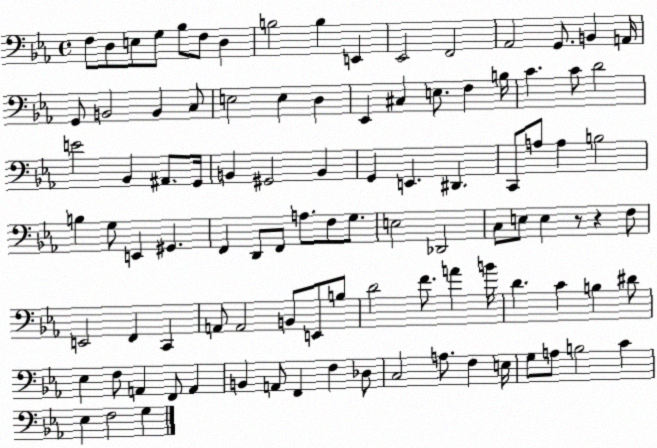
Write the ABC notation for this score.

X:1
T:
M:C
L:1/8
K:Eb clef=bass
F, D, =E, G, B, F, D,2 | =B,4 =B,2 =E,,2 | E,,4 F,,4 | A,,4 G,,3/2 =B,,2 =A,,/2 |
G,, =B,,4 =B,,2 C, | =E,4 =E,2 D,2 | E,,2 ^C,2 =E,3/2 F,2 =B,/2 | C3 C D4 |
=E4 B,,2 ^A,,3/2 G,,/2 | =B,,2 ^G,,4 =B,,2 | G,,2 =E,,3 ^D,,3 | C,, =A, =A,2 =B,4 |
=B,2 G, =E,,2 ^G,,3 | F,,2 D,, F,, =A,3/2 F, G,3/2 | =E,4 _D,,4 | C, =E, =E,2 z z2 F, |
=E,,4 F,,2 C,,2 | =A,, =A,,4 =B,, =E,, =B, | D4 F3/2 =A2 =B/2 | D3 C2 =B,2 ^D |
E,2 F, =A,,2 F,, =A,,2 | =B,,2 =A,, F,,2 F,2 _D, | C,4 =A,3/2 F,2 =E,/2 | G, =A, =B,4 C2 |
E,2 F,4 G,2 |]